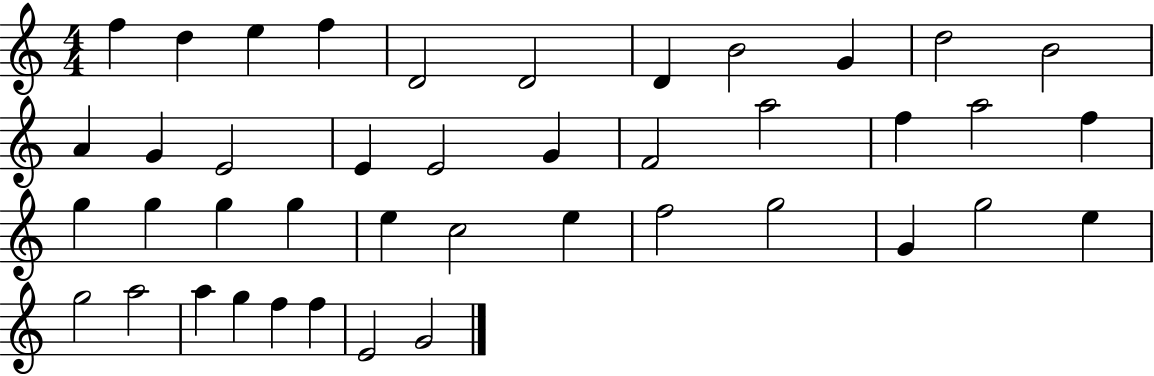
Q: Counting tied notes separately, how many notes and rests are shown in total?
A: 42